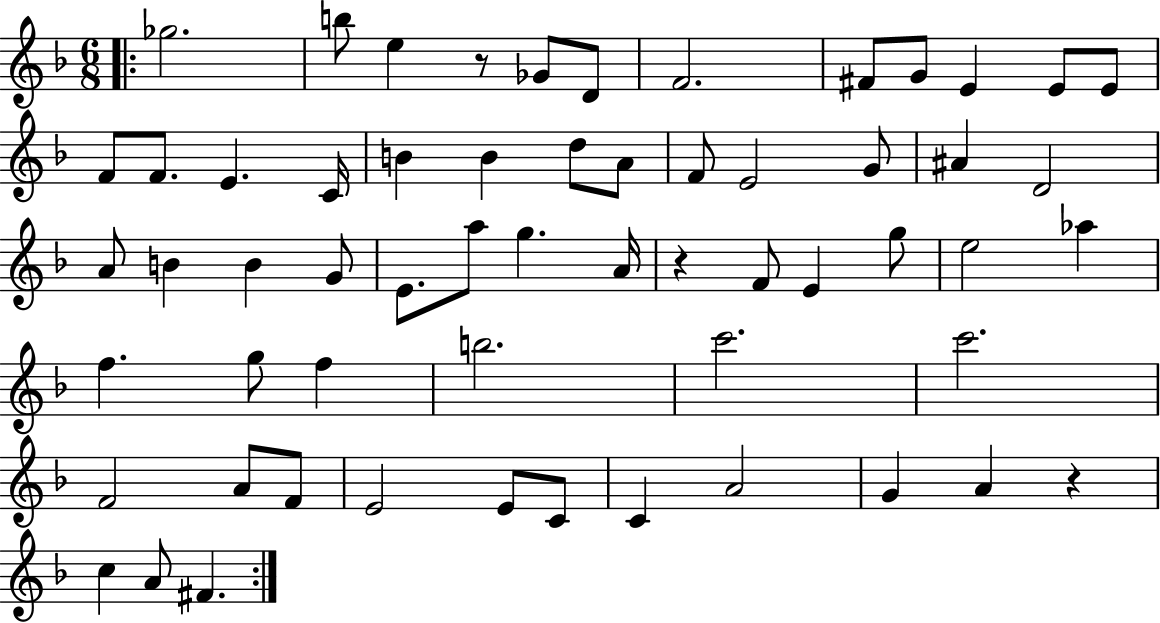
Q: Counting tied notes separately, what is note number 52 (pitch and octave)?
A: G4